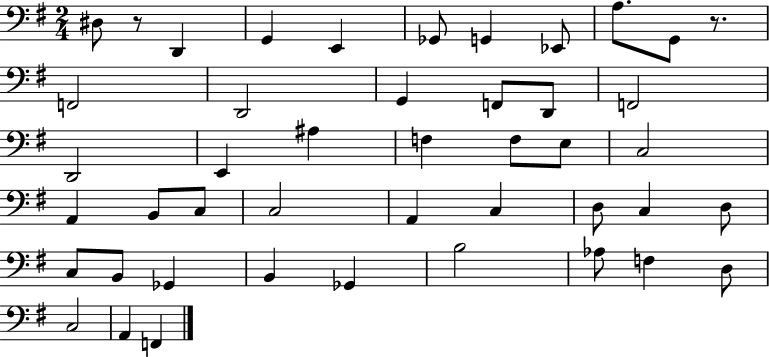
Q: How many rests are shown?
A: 2